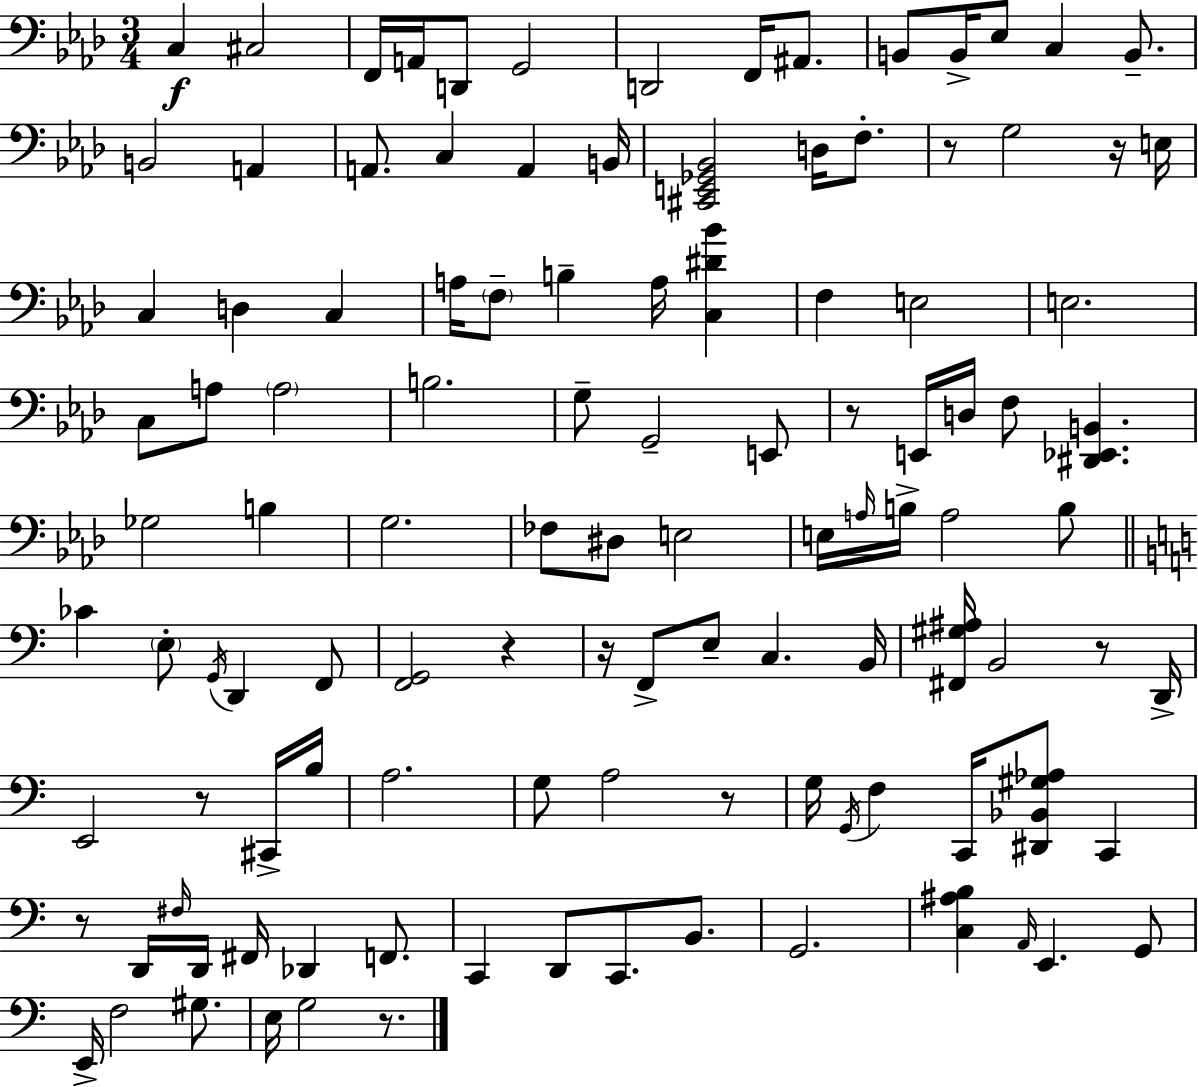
C3/q C#3/h F2/s A2/s D2/e G2/h D2/h F2/s A#2/e. B2/e B2/s Eb3/e C3/q B2/e. B2/h A2/q A2/e. C3/q A2/q B2/s [C#2,E2,Gb2,Bb2]/h D3/s F3/e. R/e G3/h R/s E3/s C3/q D3/q C3/q A3/s F3/e B3/q A3/s [C3,D#4,Bb4]/q F3/q E3/h E3/h. C3/e A3/e A3/h B3/h. G3/e G2/h E2/e R/e E2/s D3/s F3/e [D#2,Eb2,B2]/q. Gb3/h B3/q G3/h. Fb3/e D#3/e E3/h E3/s {A3/s} B3/s A3/h B3/e Cb4/q E3/e {G2/s} D2/q F2/e [F2,G2]/h R/q R/s F2/e E3/e C3/q. B2/s [F#2,G#3,A#3]/s B2/h R/e D2/s E2/h R/e C#2/s B3/s A3/h. G3/e A3/h R/e G3/s {G2/s} F3/q C2/s [D#2,Bb2,G#3,Ab3]/e C2/q R/e D2/s {F#3/s} D2/s F#2/s Db2/q F2/e. C2/q D2/e C2/e. B2/e. G2/h. [C3,A#3,B3]/q {A2/s} E2/q. G2/e E2/s F3/h G#3/e. E3/s G3/h R/e.